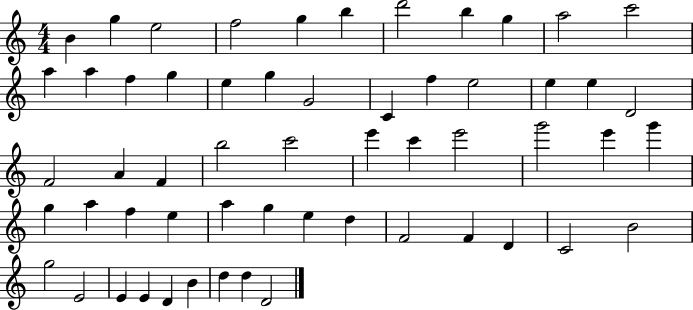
B4/q G5/q E5/h F5/h G5/q B5/q D6/h B5/q G5/q A5/h C6/h A5/q A5/q F5/q G5/q E5/q G5/q G4/h C4/q F5/q E5/h E5/q E5/q D4/h F4/h A4/q F4/q B5/h C6/h E6/q C6/q E6/h G6/h E6/q G6/q G5/q A5/q F5/q E5/q A5/q G5/q E5/q D5/q F4/h F4/q D4/q C4/h B4/h G5/h E4/h E4/q E4/q D4/q B4/q D5/q D5/q D4/h